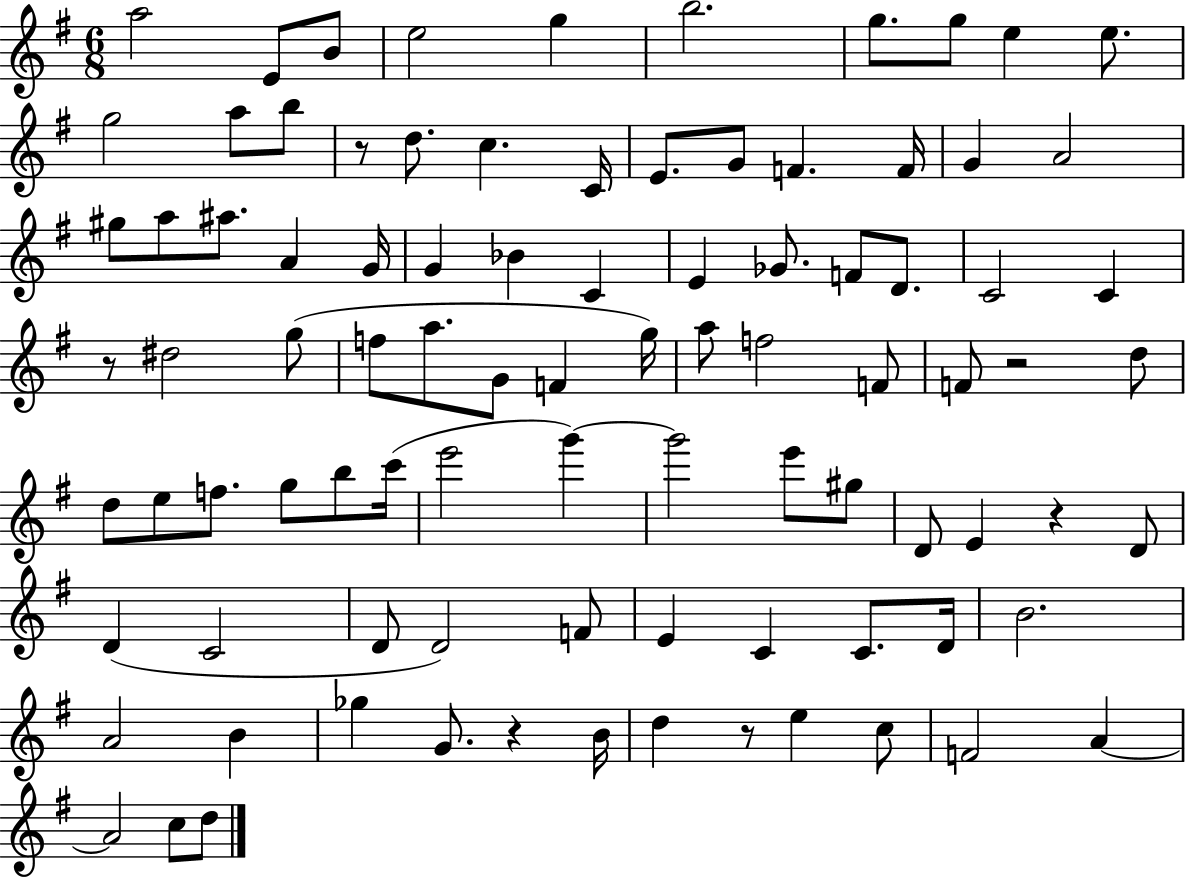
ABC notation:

X:1
T:
M:6/8
L:1/8
K:G
a4 E B | e4 g2 | b6 | g3/2 g e2 e3/2 |
g4 a b | z d3/2 c3 C/2 | E3/2 G =F3 =F/2 | G2 A4 |
^g a ^a3/2 =A2 =G/2 | G2 _B2 C2 | E2 _G3/2 =F D3/2 | C4 C2 |
z ^d4 (g | =f a3/2 G =F2 g/2) | a =f4 =F | =F z4 d |
d e =f3/2 g b (c'/2 | e'4 g'2-) | g'4 e' ^g | D E2 z2 D |
(D2 C4 | D D4) =F | E2 C2 C3/2 D/2 | B6 |
A4 B2 | _g2 =G3/2 z2 B/2 | d2 z e2 c | =F4 A2- |
A4 c d |]